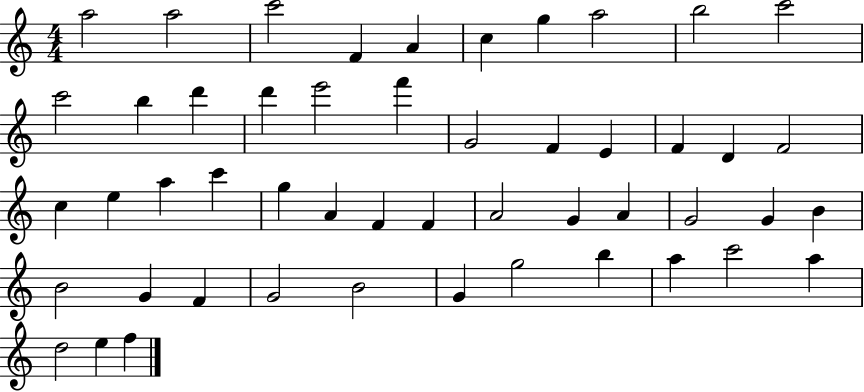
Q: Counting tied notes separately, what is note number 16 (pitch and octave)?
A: F6